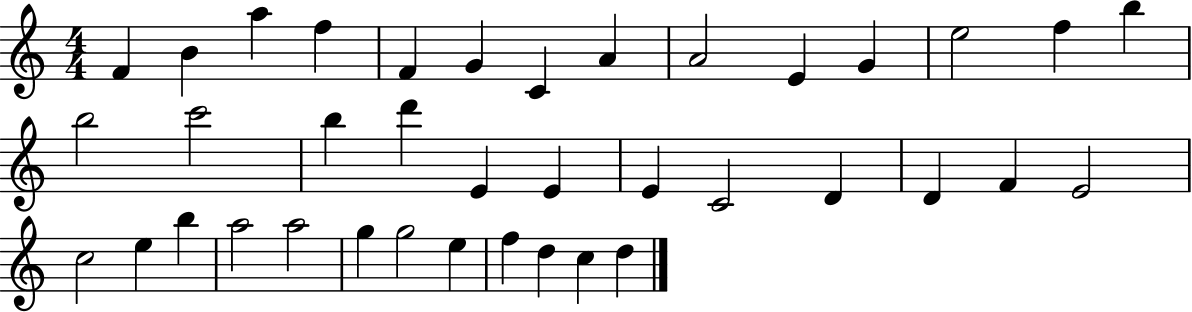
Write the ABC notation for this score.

X:1
T:
M:4/4
L:1/8
K:C
F2 B2 a2 f2 | F2 G2 C2 A2 | A4 E2 G2 | e4 f2 b2 |
b4 c'4 | b2 d'2 E2 E2 | E2 C4 D2 | D2 F2 E4 |
c4 e2 b2 | a4 a4 | g2 g4 e2 | f2 d2 c2 d2 |]